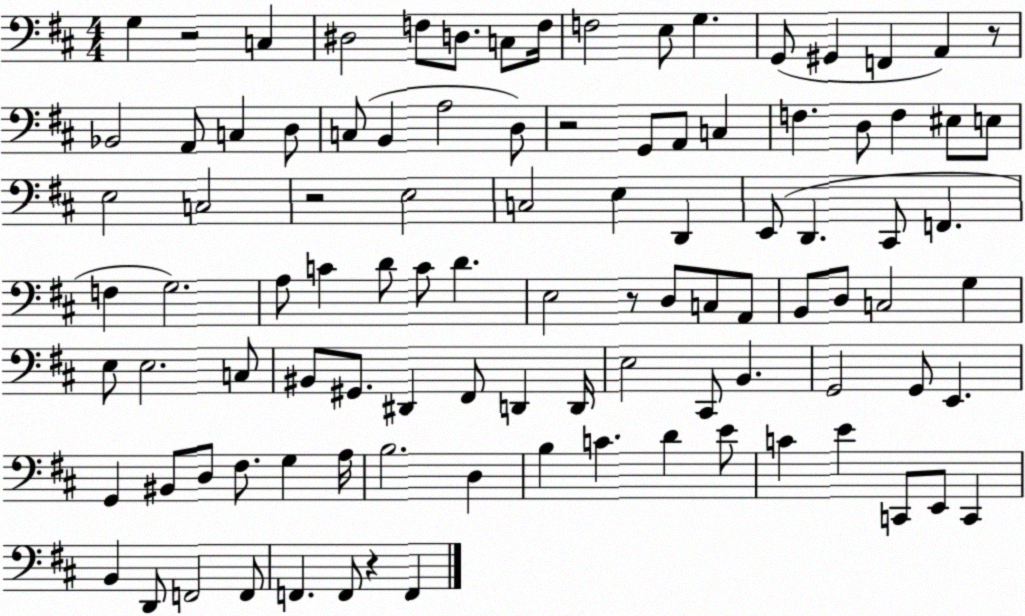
X:1
T:
M:4/4
L:1/8
K:D clef=bass
G,2 z4 =C,2 | ^D,4 =F, =D,3/2 =C, =F,/2 | =F,4 E, G,3 | (G,, ^G,,2 =F,,2 A,,2) z |
_B,,4 A,, =C,2 D, | (=C, B,,2 A,4 D,) | z4 G,, A,, =C,2 | =F,3 D, =F,2 ^E, =E, |
E,4 =C,4 | z4 E,4 | =C,4 E,2 D,,2 | (E,, D,,3 C,, =F,,3 |
=F,2 G,6) | A, =C2 D =C D3 | E,4 z D, =C, A,, | B,, D, =C,4 G,2 |
E, E,6 =C, | ^B,, ^G,,3/2 ^D,,2 F,, =D,,2 =D,,/2 | E,4 C,, B,,3 | G,,4 G,, E,,3 |
G,,2 ^B,, D, F,3/2 G,2 A,/2 | B,6 D,2 | B,2 =C3 D2 E | =C2 E2 =C,, E,, =C,,2 |
B,,2 D,, =F,,4 =F,, | =F,,3 =F,, z2 =F,,2 |]